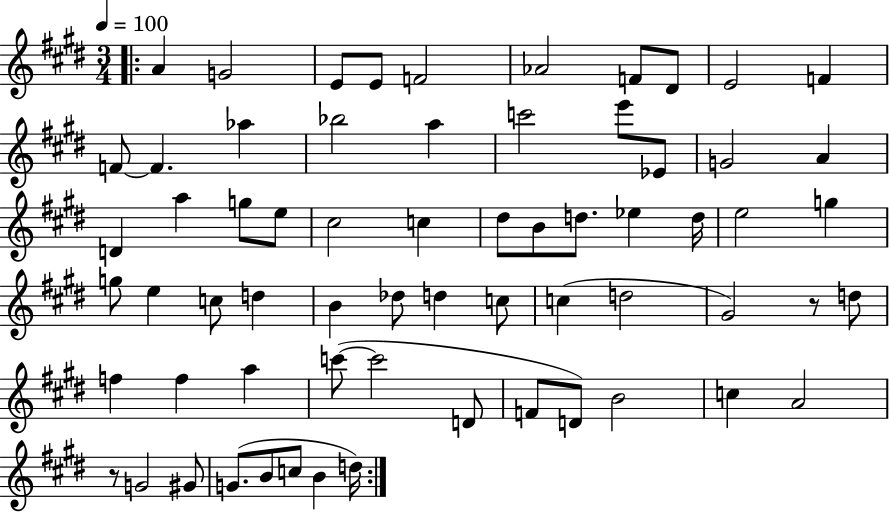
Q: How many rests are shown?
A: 2